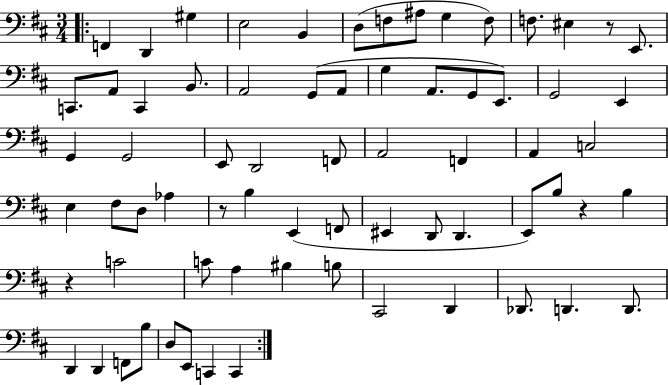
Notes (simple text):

F2/q D2/q G#3/q E3/h B2/q D3/e F3/e A#3/e G3/q F3/e F3/e. E#3/q R/e E2/e. C2/e. A2/e C2/q B2/e. A2/h G2/e A2/e G3/q A2/e. G2/e E2/e. G2/h E2/q G2/q G2/h E2/e D2/h F2/e A2/h F2/q A2/q C3/h E3/q F#3/e D3/e Ab3/q R/e B3/q E2/q F2/e E#2/q D2/e D2/q. E2/e B3/e R/q B3/q R/q C4/h C4/e A3/q B#3/q B3/e C#2/h D2/q Db2/e. D2/q. D2/e. D2/q D2/q F2/e B3/e D3/e E2/e C2/q C2/q